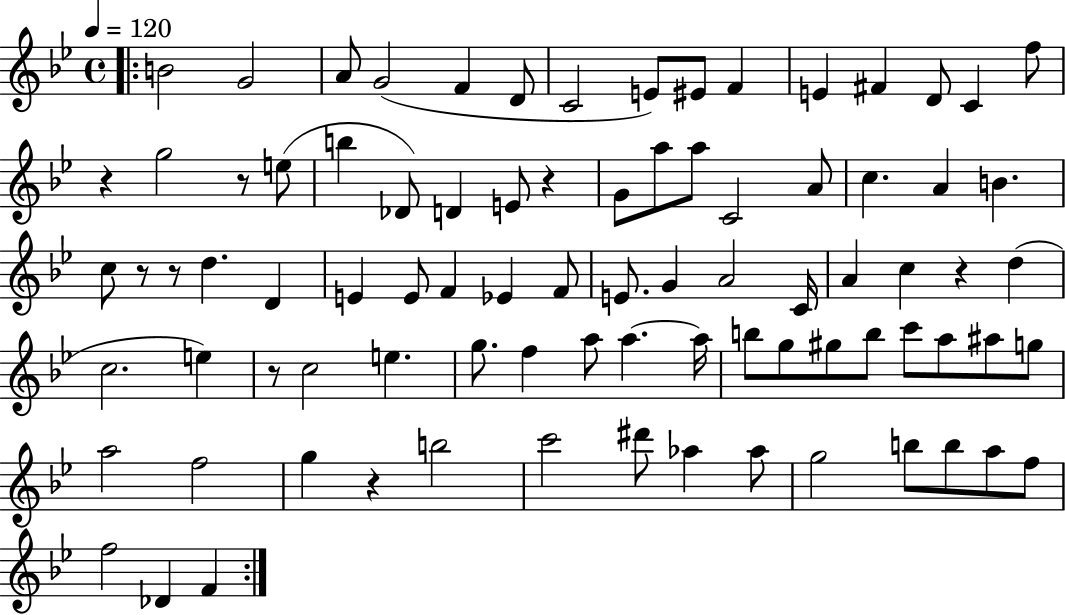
{
  \clef treble
  \time 4/4
  \defaultTimeSignature
  \key bes \major
  \tempo 4 = 120
  \repeat volta 2 { \bar ".|:" b'2 g'2 | a'8 g'2( f'4 d'8 | c'2 e'8) eis'8 f'4 | e'4 fis'4 d'8 c'4 f''8 | \break r4 g''2 r8 e''8( | b''4 des'8) d'4 e'8 r4 | g'8 a''8 a''8 c'2 a'8 | c''4. a'4 b'4. | \break c''8 r8 r8 d''4. d'4 | e'4 e'8 f'4 ees'4 f'8 | e'8. g'4 a'2 c'16 | a'4 c''4 r4 d''4( | \break c''2. e''4) | r8 c''2 e''4. | g''8. f''4 a''8 a''4.~ a''16 | b''8 g''8 gis''8 b''8 c'''8 a''8 ais''8 g''8 | \break a''2 f''2 | g''4 r4 b''2 | c'''2 dis'''8 aes''4 aes''8 | g''2 b''8 b''8 a''8 f''8 | \break f''2 des'4 f'4 | }
}